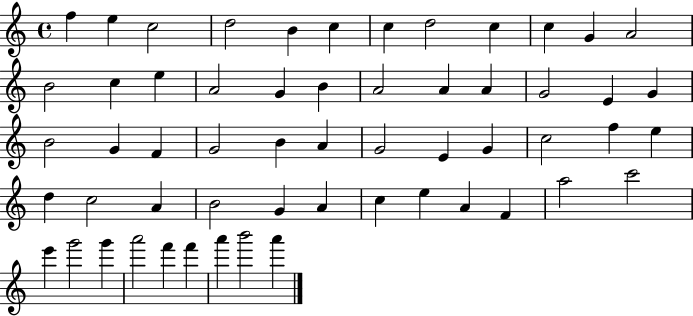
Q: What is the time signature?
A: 4/4